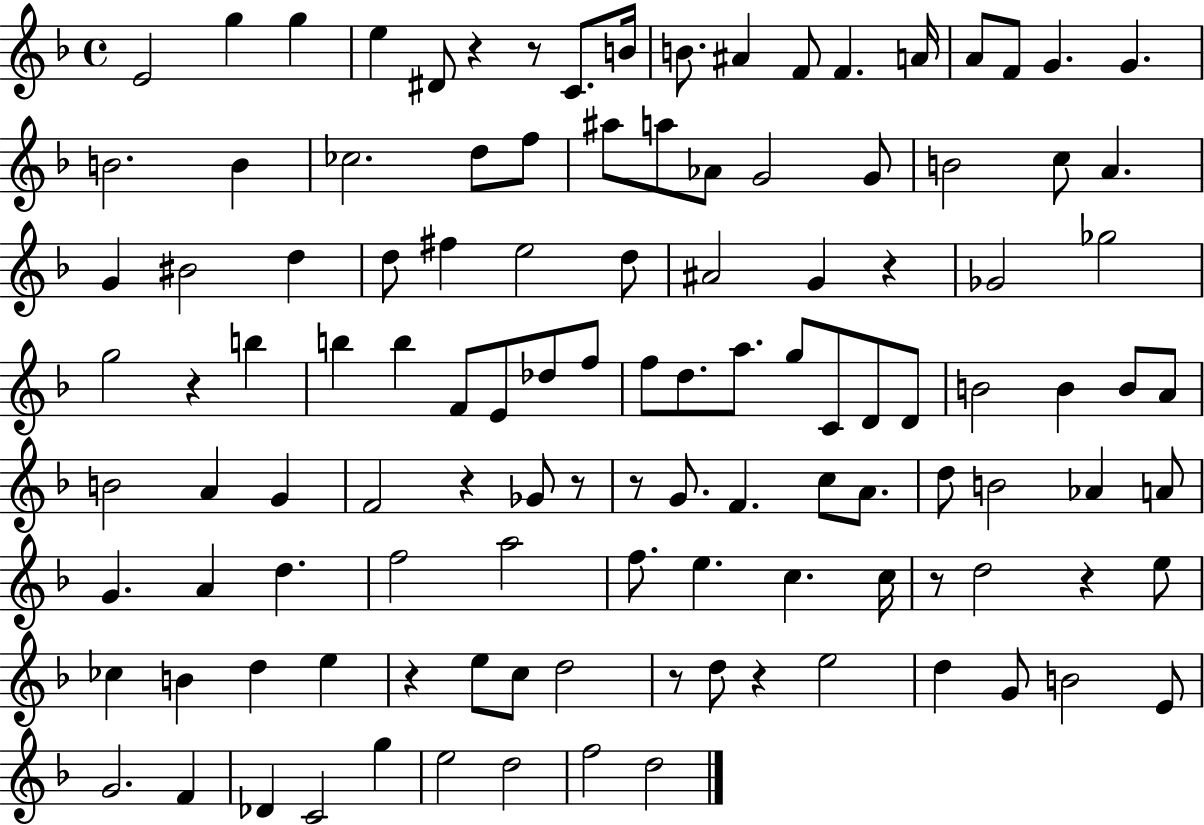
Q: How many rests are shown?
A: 12